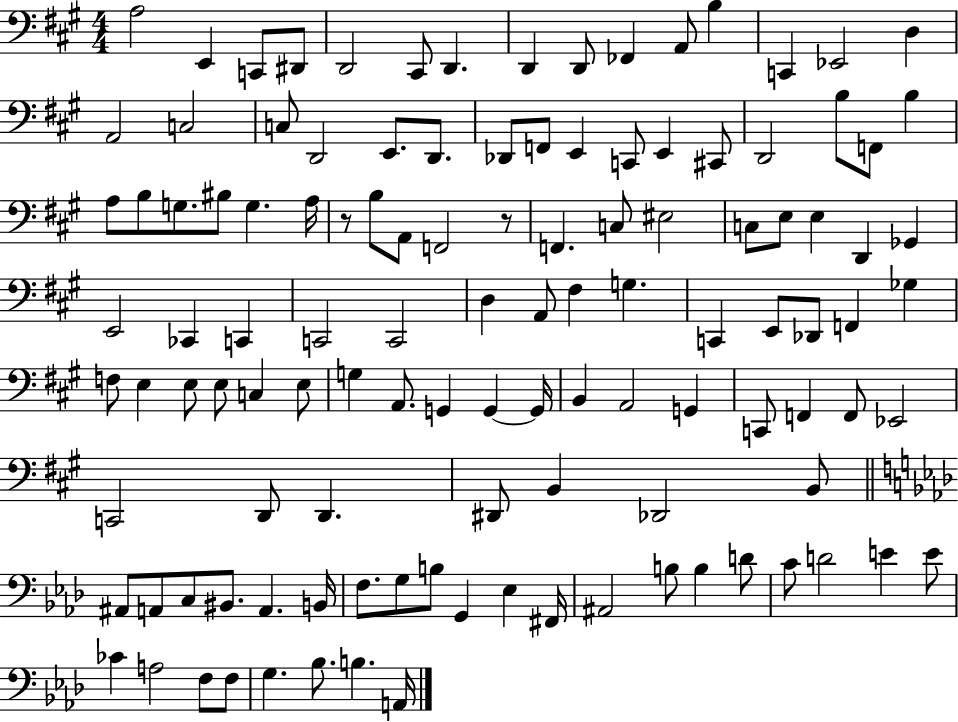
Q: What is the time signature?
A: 4/4